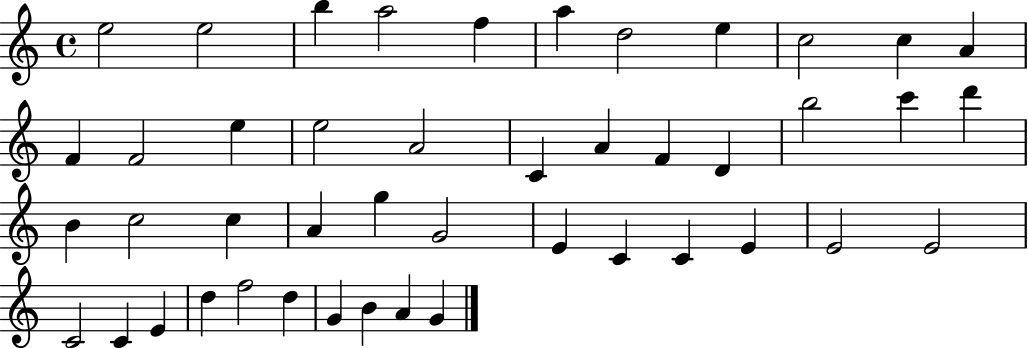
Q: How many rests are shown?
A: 0